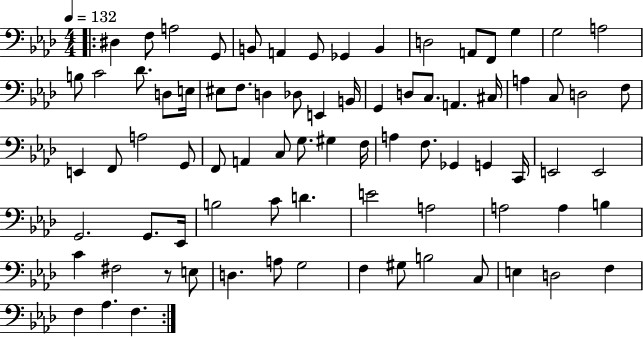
D#3/q F3/e A3/h G2/e B2/e A2/q G2/e Gb2/q B2/q D3/h A2/e F2/e G3/q G3/h A3/h B3/e C4/h Db4/e. D3/e E3/s E#3/e F3/e. D3/q Db3/e E2/q B2/s G2/q D3/e C3/e. A2/q. C#3/s A3/q C3/e D3/h F3/e E2/q F2/e A3/h G2/e F2/e A2/q C3/e G3/e. G#3/q F3/s A3/q F3/e. Gb2/q G2/q C2/s E2/h E2/h G2/h. G2/e. Eb2/s B3/h C4/e D4/q. E4/h A3/h A3/h A3/q B3/q C4/q F#3/h R/e E3/e D3/q. A3/e G3/h F3/q G#3/e B3/h C3/e E3/q D3/h F3/q F3/q Ab3/q. F3/q.